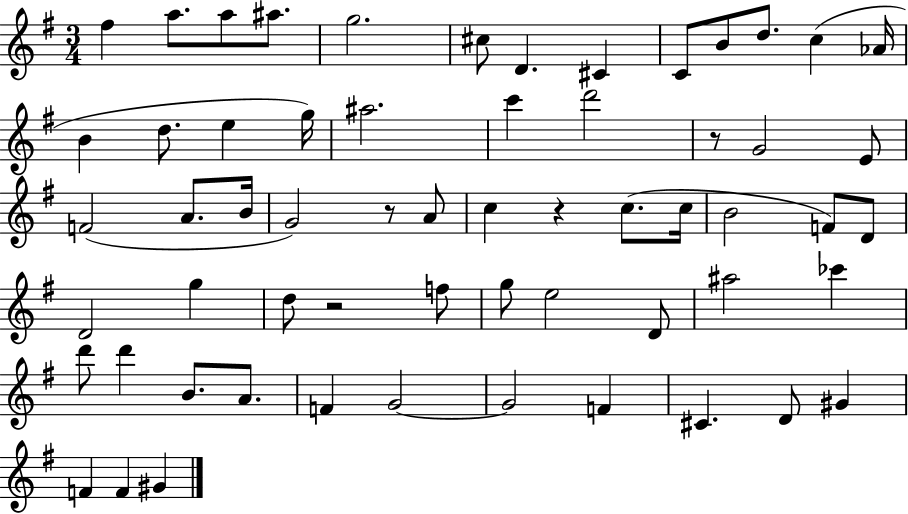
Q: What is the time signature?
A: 3/4